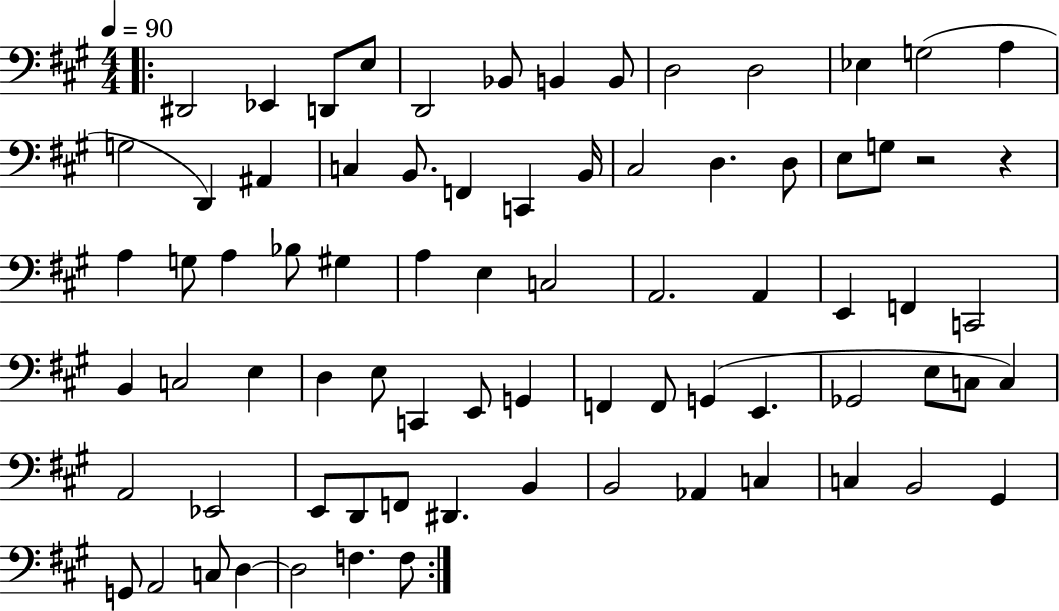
X:1
T:
M:4/4
L:1/8
Q:1/4=90
K:A clef=bass
|: ^D,,4 _E,,2 =D,, =E, | D,,4 _B,, =B,,2 =B,, | D,4 D,4 | _E,2 (=G,4 A,2 |
=G,4 D,,2) ^A,,2 | =C,2 B,,3/2 =F,,2 =C,,2 B,,/2 | C,4 D,3 D, | E, =G, z4 z2 |
A,2 =G, A,2 _B, ^G,2 | A,2 E,2 =C,4 | A,,6 A,,2 | E,,2 =F,,2 =C,,4 |
B,,2 =C,4 E,2 | D,2 E, =C,,2 E,, =G,,2 | =F,,2 =F,, (=G,,2 E,,3 | _G,,4 E, =C, =C,2) |
A,,4 _E,,4 | E,, D,, =F,, ^D,,3 B,,2 | B,,4 _A,,2 =C,2 | =C,2 B,,4 G,,2 |
=G,, A,,4 =C, D,2- | D,4 =F,3 =F, :|